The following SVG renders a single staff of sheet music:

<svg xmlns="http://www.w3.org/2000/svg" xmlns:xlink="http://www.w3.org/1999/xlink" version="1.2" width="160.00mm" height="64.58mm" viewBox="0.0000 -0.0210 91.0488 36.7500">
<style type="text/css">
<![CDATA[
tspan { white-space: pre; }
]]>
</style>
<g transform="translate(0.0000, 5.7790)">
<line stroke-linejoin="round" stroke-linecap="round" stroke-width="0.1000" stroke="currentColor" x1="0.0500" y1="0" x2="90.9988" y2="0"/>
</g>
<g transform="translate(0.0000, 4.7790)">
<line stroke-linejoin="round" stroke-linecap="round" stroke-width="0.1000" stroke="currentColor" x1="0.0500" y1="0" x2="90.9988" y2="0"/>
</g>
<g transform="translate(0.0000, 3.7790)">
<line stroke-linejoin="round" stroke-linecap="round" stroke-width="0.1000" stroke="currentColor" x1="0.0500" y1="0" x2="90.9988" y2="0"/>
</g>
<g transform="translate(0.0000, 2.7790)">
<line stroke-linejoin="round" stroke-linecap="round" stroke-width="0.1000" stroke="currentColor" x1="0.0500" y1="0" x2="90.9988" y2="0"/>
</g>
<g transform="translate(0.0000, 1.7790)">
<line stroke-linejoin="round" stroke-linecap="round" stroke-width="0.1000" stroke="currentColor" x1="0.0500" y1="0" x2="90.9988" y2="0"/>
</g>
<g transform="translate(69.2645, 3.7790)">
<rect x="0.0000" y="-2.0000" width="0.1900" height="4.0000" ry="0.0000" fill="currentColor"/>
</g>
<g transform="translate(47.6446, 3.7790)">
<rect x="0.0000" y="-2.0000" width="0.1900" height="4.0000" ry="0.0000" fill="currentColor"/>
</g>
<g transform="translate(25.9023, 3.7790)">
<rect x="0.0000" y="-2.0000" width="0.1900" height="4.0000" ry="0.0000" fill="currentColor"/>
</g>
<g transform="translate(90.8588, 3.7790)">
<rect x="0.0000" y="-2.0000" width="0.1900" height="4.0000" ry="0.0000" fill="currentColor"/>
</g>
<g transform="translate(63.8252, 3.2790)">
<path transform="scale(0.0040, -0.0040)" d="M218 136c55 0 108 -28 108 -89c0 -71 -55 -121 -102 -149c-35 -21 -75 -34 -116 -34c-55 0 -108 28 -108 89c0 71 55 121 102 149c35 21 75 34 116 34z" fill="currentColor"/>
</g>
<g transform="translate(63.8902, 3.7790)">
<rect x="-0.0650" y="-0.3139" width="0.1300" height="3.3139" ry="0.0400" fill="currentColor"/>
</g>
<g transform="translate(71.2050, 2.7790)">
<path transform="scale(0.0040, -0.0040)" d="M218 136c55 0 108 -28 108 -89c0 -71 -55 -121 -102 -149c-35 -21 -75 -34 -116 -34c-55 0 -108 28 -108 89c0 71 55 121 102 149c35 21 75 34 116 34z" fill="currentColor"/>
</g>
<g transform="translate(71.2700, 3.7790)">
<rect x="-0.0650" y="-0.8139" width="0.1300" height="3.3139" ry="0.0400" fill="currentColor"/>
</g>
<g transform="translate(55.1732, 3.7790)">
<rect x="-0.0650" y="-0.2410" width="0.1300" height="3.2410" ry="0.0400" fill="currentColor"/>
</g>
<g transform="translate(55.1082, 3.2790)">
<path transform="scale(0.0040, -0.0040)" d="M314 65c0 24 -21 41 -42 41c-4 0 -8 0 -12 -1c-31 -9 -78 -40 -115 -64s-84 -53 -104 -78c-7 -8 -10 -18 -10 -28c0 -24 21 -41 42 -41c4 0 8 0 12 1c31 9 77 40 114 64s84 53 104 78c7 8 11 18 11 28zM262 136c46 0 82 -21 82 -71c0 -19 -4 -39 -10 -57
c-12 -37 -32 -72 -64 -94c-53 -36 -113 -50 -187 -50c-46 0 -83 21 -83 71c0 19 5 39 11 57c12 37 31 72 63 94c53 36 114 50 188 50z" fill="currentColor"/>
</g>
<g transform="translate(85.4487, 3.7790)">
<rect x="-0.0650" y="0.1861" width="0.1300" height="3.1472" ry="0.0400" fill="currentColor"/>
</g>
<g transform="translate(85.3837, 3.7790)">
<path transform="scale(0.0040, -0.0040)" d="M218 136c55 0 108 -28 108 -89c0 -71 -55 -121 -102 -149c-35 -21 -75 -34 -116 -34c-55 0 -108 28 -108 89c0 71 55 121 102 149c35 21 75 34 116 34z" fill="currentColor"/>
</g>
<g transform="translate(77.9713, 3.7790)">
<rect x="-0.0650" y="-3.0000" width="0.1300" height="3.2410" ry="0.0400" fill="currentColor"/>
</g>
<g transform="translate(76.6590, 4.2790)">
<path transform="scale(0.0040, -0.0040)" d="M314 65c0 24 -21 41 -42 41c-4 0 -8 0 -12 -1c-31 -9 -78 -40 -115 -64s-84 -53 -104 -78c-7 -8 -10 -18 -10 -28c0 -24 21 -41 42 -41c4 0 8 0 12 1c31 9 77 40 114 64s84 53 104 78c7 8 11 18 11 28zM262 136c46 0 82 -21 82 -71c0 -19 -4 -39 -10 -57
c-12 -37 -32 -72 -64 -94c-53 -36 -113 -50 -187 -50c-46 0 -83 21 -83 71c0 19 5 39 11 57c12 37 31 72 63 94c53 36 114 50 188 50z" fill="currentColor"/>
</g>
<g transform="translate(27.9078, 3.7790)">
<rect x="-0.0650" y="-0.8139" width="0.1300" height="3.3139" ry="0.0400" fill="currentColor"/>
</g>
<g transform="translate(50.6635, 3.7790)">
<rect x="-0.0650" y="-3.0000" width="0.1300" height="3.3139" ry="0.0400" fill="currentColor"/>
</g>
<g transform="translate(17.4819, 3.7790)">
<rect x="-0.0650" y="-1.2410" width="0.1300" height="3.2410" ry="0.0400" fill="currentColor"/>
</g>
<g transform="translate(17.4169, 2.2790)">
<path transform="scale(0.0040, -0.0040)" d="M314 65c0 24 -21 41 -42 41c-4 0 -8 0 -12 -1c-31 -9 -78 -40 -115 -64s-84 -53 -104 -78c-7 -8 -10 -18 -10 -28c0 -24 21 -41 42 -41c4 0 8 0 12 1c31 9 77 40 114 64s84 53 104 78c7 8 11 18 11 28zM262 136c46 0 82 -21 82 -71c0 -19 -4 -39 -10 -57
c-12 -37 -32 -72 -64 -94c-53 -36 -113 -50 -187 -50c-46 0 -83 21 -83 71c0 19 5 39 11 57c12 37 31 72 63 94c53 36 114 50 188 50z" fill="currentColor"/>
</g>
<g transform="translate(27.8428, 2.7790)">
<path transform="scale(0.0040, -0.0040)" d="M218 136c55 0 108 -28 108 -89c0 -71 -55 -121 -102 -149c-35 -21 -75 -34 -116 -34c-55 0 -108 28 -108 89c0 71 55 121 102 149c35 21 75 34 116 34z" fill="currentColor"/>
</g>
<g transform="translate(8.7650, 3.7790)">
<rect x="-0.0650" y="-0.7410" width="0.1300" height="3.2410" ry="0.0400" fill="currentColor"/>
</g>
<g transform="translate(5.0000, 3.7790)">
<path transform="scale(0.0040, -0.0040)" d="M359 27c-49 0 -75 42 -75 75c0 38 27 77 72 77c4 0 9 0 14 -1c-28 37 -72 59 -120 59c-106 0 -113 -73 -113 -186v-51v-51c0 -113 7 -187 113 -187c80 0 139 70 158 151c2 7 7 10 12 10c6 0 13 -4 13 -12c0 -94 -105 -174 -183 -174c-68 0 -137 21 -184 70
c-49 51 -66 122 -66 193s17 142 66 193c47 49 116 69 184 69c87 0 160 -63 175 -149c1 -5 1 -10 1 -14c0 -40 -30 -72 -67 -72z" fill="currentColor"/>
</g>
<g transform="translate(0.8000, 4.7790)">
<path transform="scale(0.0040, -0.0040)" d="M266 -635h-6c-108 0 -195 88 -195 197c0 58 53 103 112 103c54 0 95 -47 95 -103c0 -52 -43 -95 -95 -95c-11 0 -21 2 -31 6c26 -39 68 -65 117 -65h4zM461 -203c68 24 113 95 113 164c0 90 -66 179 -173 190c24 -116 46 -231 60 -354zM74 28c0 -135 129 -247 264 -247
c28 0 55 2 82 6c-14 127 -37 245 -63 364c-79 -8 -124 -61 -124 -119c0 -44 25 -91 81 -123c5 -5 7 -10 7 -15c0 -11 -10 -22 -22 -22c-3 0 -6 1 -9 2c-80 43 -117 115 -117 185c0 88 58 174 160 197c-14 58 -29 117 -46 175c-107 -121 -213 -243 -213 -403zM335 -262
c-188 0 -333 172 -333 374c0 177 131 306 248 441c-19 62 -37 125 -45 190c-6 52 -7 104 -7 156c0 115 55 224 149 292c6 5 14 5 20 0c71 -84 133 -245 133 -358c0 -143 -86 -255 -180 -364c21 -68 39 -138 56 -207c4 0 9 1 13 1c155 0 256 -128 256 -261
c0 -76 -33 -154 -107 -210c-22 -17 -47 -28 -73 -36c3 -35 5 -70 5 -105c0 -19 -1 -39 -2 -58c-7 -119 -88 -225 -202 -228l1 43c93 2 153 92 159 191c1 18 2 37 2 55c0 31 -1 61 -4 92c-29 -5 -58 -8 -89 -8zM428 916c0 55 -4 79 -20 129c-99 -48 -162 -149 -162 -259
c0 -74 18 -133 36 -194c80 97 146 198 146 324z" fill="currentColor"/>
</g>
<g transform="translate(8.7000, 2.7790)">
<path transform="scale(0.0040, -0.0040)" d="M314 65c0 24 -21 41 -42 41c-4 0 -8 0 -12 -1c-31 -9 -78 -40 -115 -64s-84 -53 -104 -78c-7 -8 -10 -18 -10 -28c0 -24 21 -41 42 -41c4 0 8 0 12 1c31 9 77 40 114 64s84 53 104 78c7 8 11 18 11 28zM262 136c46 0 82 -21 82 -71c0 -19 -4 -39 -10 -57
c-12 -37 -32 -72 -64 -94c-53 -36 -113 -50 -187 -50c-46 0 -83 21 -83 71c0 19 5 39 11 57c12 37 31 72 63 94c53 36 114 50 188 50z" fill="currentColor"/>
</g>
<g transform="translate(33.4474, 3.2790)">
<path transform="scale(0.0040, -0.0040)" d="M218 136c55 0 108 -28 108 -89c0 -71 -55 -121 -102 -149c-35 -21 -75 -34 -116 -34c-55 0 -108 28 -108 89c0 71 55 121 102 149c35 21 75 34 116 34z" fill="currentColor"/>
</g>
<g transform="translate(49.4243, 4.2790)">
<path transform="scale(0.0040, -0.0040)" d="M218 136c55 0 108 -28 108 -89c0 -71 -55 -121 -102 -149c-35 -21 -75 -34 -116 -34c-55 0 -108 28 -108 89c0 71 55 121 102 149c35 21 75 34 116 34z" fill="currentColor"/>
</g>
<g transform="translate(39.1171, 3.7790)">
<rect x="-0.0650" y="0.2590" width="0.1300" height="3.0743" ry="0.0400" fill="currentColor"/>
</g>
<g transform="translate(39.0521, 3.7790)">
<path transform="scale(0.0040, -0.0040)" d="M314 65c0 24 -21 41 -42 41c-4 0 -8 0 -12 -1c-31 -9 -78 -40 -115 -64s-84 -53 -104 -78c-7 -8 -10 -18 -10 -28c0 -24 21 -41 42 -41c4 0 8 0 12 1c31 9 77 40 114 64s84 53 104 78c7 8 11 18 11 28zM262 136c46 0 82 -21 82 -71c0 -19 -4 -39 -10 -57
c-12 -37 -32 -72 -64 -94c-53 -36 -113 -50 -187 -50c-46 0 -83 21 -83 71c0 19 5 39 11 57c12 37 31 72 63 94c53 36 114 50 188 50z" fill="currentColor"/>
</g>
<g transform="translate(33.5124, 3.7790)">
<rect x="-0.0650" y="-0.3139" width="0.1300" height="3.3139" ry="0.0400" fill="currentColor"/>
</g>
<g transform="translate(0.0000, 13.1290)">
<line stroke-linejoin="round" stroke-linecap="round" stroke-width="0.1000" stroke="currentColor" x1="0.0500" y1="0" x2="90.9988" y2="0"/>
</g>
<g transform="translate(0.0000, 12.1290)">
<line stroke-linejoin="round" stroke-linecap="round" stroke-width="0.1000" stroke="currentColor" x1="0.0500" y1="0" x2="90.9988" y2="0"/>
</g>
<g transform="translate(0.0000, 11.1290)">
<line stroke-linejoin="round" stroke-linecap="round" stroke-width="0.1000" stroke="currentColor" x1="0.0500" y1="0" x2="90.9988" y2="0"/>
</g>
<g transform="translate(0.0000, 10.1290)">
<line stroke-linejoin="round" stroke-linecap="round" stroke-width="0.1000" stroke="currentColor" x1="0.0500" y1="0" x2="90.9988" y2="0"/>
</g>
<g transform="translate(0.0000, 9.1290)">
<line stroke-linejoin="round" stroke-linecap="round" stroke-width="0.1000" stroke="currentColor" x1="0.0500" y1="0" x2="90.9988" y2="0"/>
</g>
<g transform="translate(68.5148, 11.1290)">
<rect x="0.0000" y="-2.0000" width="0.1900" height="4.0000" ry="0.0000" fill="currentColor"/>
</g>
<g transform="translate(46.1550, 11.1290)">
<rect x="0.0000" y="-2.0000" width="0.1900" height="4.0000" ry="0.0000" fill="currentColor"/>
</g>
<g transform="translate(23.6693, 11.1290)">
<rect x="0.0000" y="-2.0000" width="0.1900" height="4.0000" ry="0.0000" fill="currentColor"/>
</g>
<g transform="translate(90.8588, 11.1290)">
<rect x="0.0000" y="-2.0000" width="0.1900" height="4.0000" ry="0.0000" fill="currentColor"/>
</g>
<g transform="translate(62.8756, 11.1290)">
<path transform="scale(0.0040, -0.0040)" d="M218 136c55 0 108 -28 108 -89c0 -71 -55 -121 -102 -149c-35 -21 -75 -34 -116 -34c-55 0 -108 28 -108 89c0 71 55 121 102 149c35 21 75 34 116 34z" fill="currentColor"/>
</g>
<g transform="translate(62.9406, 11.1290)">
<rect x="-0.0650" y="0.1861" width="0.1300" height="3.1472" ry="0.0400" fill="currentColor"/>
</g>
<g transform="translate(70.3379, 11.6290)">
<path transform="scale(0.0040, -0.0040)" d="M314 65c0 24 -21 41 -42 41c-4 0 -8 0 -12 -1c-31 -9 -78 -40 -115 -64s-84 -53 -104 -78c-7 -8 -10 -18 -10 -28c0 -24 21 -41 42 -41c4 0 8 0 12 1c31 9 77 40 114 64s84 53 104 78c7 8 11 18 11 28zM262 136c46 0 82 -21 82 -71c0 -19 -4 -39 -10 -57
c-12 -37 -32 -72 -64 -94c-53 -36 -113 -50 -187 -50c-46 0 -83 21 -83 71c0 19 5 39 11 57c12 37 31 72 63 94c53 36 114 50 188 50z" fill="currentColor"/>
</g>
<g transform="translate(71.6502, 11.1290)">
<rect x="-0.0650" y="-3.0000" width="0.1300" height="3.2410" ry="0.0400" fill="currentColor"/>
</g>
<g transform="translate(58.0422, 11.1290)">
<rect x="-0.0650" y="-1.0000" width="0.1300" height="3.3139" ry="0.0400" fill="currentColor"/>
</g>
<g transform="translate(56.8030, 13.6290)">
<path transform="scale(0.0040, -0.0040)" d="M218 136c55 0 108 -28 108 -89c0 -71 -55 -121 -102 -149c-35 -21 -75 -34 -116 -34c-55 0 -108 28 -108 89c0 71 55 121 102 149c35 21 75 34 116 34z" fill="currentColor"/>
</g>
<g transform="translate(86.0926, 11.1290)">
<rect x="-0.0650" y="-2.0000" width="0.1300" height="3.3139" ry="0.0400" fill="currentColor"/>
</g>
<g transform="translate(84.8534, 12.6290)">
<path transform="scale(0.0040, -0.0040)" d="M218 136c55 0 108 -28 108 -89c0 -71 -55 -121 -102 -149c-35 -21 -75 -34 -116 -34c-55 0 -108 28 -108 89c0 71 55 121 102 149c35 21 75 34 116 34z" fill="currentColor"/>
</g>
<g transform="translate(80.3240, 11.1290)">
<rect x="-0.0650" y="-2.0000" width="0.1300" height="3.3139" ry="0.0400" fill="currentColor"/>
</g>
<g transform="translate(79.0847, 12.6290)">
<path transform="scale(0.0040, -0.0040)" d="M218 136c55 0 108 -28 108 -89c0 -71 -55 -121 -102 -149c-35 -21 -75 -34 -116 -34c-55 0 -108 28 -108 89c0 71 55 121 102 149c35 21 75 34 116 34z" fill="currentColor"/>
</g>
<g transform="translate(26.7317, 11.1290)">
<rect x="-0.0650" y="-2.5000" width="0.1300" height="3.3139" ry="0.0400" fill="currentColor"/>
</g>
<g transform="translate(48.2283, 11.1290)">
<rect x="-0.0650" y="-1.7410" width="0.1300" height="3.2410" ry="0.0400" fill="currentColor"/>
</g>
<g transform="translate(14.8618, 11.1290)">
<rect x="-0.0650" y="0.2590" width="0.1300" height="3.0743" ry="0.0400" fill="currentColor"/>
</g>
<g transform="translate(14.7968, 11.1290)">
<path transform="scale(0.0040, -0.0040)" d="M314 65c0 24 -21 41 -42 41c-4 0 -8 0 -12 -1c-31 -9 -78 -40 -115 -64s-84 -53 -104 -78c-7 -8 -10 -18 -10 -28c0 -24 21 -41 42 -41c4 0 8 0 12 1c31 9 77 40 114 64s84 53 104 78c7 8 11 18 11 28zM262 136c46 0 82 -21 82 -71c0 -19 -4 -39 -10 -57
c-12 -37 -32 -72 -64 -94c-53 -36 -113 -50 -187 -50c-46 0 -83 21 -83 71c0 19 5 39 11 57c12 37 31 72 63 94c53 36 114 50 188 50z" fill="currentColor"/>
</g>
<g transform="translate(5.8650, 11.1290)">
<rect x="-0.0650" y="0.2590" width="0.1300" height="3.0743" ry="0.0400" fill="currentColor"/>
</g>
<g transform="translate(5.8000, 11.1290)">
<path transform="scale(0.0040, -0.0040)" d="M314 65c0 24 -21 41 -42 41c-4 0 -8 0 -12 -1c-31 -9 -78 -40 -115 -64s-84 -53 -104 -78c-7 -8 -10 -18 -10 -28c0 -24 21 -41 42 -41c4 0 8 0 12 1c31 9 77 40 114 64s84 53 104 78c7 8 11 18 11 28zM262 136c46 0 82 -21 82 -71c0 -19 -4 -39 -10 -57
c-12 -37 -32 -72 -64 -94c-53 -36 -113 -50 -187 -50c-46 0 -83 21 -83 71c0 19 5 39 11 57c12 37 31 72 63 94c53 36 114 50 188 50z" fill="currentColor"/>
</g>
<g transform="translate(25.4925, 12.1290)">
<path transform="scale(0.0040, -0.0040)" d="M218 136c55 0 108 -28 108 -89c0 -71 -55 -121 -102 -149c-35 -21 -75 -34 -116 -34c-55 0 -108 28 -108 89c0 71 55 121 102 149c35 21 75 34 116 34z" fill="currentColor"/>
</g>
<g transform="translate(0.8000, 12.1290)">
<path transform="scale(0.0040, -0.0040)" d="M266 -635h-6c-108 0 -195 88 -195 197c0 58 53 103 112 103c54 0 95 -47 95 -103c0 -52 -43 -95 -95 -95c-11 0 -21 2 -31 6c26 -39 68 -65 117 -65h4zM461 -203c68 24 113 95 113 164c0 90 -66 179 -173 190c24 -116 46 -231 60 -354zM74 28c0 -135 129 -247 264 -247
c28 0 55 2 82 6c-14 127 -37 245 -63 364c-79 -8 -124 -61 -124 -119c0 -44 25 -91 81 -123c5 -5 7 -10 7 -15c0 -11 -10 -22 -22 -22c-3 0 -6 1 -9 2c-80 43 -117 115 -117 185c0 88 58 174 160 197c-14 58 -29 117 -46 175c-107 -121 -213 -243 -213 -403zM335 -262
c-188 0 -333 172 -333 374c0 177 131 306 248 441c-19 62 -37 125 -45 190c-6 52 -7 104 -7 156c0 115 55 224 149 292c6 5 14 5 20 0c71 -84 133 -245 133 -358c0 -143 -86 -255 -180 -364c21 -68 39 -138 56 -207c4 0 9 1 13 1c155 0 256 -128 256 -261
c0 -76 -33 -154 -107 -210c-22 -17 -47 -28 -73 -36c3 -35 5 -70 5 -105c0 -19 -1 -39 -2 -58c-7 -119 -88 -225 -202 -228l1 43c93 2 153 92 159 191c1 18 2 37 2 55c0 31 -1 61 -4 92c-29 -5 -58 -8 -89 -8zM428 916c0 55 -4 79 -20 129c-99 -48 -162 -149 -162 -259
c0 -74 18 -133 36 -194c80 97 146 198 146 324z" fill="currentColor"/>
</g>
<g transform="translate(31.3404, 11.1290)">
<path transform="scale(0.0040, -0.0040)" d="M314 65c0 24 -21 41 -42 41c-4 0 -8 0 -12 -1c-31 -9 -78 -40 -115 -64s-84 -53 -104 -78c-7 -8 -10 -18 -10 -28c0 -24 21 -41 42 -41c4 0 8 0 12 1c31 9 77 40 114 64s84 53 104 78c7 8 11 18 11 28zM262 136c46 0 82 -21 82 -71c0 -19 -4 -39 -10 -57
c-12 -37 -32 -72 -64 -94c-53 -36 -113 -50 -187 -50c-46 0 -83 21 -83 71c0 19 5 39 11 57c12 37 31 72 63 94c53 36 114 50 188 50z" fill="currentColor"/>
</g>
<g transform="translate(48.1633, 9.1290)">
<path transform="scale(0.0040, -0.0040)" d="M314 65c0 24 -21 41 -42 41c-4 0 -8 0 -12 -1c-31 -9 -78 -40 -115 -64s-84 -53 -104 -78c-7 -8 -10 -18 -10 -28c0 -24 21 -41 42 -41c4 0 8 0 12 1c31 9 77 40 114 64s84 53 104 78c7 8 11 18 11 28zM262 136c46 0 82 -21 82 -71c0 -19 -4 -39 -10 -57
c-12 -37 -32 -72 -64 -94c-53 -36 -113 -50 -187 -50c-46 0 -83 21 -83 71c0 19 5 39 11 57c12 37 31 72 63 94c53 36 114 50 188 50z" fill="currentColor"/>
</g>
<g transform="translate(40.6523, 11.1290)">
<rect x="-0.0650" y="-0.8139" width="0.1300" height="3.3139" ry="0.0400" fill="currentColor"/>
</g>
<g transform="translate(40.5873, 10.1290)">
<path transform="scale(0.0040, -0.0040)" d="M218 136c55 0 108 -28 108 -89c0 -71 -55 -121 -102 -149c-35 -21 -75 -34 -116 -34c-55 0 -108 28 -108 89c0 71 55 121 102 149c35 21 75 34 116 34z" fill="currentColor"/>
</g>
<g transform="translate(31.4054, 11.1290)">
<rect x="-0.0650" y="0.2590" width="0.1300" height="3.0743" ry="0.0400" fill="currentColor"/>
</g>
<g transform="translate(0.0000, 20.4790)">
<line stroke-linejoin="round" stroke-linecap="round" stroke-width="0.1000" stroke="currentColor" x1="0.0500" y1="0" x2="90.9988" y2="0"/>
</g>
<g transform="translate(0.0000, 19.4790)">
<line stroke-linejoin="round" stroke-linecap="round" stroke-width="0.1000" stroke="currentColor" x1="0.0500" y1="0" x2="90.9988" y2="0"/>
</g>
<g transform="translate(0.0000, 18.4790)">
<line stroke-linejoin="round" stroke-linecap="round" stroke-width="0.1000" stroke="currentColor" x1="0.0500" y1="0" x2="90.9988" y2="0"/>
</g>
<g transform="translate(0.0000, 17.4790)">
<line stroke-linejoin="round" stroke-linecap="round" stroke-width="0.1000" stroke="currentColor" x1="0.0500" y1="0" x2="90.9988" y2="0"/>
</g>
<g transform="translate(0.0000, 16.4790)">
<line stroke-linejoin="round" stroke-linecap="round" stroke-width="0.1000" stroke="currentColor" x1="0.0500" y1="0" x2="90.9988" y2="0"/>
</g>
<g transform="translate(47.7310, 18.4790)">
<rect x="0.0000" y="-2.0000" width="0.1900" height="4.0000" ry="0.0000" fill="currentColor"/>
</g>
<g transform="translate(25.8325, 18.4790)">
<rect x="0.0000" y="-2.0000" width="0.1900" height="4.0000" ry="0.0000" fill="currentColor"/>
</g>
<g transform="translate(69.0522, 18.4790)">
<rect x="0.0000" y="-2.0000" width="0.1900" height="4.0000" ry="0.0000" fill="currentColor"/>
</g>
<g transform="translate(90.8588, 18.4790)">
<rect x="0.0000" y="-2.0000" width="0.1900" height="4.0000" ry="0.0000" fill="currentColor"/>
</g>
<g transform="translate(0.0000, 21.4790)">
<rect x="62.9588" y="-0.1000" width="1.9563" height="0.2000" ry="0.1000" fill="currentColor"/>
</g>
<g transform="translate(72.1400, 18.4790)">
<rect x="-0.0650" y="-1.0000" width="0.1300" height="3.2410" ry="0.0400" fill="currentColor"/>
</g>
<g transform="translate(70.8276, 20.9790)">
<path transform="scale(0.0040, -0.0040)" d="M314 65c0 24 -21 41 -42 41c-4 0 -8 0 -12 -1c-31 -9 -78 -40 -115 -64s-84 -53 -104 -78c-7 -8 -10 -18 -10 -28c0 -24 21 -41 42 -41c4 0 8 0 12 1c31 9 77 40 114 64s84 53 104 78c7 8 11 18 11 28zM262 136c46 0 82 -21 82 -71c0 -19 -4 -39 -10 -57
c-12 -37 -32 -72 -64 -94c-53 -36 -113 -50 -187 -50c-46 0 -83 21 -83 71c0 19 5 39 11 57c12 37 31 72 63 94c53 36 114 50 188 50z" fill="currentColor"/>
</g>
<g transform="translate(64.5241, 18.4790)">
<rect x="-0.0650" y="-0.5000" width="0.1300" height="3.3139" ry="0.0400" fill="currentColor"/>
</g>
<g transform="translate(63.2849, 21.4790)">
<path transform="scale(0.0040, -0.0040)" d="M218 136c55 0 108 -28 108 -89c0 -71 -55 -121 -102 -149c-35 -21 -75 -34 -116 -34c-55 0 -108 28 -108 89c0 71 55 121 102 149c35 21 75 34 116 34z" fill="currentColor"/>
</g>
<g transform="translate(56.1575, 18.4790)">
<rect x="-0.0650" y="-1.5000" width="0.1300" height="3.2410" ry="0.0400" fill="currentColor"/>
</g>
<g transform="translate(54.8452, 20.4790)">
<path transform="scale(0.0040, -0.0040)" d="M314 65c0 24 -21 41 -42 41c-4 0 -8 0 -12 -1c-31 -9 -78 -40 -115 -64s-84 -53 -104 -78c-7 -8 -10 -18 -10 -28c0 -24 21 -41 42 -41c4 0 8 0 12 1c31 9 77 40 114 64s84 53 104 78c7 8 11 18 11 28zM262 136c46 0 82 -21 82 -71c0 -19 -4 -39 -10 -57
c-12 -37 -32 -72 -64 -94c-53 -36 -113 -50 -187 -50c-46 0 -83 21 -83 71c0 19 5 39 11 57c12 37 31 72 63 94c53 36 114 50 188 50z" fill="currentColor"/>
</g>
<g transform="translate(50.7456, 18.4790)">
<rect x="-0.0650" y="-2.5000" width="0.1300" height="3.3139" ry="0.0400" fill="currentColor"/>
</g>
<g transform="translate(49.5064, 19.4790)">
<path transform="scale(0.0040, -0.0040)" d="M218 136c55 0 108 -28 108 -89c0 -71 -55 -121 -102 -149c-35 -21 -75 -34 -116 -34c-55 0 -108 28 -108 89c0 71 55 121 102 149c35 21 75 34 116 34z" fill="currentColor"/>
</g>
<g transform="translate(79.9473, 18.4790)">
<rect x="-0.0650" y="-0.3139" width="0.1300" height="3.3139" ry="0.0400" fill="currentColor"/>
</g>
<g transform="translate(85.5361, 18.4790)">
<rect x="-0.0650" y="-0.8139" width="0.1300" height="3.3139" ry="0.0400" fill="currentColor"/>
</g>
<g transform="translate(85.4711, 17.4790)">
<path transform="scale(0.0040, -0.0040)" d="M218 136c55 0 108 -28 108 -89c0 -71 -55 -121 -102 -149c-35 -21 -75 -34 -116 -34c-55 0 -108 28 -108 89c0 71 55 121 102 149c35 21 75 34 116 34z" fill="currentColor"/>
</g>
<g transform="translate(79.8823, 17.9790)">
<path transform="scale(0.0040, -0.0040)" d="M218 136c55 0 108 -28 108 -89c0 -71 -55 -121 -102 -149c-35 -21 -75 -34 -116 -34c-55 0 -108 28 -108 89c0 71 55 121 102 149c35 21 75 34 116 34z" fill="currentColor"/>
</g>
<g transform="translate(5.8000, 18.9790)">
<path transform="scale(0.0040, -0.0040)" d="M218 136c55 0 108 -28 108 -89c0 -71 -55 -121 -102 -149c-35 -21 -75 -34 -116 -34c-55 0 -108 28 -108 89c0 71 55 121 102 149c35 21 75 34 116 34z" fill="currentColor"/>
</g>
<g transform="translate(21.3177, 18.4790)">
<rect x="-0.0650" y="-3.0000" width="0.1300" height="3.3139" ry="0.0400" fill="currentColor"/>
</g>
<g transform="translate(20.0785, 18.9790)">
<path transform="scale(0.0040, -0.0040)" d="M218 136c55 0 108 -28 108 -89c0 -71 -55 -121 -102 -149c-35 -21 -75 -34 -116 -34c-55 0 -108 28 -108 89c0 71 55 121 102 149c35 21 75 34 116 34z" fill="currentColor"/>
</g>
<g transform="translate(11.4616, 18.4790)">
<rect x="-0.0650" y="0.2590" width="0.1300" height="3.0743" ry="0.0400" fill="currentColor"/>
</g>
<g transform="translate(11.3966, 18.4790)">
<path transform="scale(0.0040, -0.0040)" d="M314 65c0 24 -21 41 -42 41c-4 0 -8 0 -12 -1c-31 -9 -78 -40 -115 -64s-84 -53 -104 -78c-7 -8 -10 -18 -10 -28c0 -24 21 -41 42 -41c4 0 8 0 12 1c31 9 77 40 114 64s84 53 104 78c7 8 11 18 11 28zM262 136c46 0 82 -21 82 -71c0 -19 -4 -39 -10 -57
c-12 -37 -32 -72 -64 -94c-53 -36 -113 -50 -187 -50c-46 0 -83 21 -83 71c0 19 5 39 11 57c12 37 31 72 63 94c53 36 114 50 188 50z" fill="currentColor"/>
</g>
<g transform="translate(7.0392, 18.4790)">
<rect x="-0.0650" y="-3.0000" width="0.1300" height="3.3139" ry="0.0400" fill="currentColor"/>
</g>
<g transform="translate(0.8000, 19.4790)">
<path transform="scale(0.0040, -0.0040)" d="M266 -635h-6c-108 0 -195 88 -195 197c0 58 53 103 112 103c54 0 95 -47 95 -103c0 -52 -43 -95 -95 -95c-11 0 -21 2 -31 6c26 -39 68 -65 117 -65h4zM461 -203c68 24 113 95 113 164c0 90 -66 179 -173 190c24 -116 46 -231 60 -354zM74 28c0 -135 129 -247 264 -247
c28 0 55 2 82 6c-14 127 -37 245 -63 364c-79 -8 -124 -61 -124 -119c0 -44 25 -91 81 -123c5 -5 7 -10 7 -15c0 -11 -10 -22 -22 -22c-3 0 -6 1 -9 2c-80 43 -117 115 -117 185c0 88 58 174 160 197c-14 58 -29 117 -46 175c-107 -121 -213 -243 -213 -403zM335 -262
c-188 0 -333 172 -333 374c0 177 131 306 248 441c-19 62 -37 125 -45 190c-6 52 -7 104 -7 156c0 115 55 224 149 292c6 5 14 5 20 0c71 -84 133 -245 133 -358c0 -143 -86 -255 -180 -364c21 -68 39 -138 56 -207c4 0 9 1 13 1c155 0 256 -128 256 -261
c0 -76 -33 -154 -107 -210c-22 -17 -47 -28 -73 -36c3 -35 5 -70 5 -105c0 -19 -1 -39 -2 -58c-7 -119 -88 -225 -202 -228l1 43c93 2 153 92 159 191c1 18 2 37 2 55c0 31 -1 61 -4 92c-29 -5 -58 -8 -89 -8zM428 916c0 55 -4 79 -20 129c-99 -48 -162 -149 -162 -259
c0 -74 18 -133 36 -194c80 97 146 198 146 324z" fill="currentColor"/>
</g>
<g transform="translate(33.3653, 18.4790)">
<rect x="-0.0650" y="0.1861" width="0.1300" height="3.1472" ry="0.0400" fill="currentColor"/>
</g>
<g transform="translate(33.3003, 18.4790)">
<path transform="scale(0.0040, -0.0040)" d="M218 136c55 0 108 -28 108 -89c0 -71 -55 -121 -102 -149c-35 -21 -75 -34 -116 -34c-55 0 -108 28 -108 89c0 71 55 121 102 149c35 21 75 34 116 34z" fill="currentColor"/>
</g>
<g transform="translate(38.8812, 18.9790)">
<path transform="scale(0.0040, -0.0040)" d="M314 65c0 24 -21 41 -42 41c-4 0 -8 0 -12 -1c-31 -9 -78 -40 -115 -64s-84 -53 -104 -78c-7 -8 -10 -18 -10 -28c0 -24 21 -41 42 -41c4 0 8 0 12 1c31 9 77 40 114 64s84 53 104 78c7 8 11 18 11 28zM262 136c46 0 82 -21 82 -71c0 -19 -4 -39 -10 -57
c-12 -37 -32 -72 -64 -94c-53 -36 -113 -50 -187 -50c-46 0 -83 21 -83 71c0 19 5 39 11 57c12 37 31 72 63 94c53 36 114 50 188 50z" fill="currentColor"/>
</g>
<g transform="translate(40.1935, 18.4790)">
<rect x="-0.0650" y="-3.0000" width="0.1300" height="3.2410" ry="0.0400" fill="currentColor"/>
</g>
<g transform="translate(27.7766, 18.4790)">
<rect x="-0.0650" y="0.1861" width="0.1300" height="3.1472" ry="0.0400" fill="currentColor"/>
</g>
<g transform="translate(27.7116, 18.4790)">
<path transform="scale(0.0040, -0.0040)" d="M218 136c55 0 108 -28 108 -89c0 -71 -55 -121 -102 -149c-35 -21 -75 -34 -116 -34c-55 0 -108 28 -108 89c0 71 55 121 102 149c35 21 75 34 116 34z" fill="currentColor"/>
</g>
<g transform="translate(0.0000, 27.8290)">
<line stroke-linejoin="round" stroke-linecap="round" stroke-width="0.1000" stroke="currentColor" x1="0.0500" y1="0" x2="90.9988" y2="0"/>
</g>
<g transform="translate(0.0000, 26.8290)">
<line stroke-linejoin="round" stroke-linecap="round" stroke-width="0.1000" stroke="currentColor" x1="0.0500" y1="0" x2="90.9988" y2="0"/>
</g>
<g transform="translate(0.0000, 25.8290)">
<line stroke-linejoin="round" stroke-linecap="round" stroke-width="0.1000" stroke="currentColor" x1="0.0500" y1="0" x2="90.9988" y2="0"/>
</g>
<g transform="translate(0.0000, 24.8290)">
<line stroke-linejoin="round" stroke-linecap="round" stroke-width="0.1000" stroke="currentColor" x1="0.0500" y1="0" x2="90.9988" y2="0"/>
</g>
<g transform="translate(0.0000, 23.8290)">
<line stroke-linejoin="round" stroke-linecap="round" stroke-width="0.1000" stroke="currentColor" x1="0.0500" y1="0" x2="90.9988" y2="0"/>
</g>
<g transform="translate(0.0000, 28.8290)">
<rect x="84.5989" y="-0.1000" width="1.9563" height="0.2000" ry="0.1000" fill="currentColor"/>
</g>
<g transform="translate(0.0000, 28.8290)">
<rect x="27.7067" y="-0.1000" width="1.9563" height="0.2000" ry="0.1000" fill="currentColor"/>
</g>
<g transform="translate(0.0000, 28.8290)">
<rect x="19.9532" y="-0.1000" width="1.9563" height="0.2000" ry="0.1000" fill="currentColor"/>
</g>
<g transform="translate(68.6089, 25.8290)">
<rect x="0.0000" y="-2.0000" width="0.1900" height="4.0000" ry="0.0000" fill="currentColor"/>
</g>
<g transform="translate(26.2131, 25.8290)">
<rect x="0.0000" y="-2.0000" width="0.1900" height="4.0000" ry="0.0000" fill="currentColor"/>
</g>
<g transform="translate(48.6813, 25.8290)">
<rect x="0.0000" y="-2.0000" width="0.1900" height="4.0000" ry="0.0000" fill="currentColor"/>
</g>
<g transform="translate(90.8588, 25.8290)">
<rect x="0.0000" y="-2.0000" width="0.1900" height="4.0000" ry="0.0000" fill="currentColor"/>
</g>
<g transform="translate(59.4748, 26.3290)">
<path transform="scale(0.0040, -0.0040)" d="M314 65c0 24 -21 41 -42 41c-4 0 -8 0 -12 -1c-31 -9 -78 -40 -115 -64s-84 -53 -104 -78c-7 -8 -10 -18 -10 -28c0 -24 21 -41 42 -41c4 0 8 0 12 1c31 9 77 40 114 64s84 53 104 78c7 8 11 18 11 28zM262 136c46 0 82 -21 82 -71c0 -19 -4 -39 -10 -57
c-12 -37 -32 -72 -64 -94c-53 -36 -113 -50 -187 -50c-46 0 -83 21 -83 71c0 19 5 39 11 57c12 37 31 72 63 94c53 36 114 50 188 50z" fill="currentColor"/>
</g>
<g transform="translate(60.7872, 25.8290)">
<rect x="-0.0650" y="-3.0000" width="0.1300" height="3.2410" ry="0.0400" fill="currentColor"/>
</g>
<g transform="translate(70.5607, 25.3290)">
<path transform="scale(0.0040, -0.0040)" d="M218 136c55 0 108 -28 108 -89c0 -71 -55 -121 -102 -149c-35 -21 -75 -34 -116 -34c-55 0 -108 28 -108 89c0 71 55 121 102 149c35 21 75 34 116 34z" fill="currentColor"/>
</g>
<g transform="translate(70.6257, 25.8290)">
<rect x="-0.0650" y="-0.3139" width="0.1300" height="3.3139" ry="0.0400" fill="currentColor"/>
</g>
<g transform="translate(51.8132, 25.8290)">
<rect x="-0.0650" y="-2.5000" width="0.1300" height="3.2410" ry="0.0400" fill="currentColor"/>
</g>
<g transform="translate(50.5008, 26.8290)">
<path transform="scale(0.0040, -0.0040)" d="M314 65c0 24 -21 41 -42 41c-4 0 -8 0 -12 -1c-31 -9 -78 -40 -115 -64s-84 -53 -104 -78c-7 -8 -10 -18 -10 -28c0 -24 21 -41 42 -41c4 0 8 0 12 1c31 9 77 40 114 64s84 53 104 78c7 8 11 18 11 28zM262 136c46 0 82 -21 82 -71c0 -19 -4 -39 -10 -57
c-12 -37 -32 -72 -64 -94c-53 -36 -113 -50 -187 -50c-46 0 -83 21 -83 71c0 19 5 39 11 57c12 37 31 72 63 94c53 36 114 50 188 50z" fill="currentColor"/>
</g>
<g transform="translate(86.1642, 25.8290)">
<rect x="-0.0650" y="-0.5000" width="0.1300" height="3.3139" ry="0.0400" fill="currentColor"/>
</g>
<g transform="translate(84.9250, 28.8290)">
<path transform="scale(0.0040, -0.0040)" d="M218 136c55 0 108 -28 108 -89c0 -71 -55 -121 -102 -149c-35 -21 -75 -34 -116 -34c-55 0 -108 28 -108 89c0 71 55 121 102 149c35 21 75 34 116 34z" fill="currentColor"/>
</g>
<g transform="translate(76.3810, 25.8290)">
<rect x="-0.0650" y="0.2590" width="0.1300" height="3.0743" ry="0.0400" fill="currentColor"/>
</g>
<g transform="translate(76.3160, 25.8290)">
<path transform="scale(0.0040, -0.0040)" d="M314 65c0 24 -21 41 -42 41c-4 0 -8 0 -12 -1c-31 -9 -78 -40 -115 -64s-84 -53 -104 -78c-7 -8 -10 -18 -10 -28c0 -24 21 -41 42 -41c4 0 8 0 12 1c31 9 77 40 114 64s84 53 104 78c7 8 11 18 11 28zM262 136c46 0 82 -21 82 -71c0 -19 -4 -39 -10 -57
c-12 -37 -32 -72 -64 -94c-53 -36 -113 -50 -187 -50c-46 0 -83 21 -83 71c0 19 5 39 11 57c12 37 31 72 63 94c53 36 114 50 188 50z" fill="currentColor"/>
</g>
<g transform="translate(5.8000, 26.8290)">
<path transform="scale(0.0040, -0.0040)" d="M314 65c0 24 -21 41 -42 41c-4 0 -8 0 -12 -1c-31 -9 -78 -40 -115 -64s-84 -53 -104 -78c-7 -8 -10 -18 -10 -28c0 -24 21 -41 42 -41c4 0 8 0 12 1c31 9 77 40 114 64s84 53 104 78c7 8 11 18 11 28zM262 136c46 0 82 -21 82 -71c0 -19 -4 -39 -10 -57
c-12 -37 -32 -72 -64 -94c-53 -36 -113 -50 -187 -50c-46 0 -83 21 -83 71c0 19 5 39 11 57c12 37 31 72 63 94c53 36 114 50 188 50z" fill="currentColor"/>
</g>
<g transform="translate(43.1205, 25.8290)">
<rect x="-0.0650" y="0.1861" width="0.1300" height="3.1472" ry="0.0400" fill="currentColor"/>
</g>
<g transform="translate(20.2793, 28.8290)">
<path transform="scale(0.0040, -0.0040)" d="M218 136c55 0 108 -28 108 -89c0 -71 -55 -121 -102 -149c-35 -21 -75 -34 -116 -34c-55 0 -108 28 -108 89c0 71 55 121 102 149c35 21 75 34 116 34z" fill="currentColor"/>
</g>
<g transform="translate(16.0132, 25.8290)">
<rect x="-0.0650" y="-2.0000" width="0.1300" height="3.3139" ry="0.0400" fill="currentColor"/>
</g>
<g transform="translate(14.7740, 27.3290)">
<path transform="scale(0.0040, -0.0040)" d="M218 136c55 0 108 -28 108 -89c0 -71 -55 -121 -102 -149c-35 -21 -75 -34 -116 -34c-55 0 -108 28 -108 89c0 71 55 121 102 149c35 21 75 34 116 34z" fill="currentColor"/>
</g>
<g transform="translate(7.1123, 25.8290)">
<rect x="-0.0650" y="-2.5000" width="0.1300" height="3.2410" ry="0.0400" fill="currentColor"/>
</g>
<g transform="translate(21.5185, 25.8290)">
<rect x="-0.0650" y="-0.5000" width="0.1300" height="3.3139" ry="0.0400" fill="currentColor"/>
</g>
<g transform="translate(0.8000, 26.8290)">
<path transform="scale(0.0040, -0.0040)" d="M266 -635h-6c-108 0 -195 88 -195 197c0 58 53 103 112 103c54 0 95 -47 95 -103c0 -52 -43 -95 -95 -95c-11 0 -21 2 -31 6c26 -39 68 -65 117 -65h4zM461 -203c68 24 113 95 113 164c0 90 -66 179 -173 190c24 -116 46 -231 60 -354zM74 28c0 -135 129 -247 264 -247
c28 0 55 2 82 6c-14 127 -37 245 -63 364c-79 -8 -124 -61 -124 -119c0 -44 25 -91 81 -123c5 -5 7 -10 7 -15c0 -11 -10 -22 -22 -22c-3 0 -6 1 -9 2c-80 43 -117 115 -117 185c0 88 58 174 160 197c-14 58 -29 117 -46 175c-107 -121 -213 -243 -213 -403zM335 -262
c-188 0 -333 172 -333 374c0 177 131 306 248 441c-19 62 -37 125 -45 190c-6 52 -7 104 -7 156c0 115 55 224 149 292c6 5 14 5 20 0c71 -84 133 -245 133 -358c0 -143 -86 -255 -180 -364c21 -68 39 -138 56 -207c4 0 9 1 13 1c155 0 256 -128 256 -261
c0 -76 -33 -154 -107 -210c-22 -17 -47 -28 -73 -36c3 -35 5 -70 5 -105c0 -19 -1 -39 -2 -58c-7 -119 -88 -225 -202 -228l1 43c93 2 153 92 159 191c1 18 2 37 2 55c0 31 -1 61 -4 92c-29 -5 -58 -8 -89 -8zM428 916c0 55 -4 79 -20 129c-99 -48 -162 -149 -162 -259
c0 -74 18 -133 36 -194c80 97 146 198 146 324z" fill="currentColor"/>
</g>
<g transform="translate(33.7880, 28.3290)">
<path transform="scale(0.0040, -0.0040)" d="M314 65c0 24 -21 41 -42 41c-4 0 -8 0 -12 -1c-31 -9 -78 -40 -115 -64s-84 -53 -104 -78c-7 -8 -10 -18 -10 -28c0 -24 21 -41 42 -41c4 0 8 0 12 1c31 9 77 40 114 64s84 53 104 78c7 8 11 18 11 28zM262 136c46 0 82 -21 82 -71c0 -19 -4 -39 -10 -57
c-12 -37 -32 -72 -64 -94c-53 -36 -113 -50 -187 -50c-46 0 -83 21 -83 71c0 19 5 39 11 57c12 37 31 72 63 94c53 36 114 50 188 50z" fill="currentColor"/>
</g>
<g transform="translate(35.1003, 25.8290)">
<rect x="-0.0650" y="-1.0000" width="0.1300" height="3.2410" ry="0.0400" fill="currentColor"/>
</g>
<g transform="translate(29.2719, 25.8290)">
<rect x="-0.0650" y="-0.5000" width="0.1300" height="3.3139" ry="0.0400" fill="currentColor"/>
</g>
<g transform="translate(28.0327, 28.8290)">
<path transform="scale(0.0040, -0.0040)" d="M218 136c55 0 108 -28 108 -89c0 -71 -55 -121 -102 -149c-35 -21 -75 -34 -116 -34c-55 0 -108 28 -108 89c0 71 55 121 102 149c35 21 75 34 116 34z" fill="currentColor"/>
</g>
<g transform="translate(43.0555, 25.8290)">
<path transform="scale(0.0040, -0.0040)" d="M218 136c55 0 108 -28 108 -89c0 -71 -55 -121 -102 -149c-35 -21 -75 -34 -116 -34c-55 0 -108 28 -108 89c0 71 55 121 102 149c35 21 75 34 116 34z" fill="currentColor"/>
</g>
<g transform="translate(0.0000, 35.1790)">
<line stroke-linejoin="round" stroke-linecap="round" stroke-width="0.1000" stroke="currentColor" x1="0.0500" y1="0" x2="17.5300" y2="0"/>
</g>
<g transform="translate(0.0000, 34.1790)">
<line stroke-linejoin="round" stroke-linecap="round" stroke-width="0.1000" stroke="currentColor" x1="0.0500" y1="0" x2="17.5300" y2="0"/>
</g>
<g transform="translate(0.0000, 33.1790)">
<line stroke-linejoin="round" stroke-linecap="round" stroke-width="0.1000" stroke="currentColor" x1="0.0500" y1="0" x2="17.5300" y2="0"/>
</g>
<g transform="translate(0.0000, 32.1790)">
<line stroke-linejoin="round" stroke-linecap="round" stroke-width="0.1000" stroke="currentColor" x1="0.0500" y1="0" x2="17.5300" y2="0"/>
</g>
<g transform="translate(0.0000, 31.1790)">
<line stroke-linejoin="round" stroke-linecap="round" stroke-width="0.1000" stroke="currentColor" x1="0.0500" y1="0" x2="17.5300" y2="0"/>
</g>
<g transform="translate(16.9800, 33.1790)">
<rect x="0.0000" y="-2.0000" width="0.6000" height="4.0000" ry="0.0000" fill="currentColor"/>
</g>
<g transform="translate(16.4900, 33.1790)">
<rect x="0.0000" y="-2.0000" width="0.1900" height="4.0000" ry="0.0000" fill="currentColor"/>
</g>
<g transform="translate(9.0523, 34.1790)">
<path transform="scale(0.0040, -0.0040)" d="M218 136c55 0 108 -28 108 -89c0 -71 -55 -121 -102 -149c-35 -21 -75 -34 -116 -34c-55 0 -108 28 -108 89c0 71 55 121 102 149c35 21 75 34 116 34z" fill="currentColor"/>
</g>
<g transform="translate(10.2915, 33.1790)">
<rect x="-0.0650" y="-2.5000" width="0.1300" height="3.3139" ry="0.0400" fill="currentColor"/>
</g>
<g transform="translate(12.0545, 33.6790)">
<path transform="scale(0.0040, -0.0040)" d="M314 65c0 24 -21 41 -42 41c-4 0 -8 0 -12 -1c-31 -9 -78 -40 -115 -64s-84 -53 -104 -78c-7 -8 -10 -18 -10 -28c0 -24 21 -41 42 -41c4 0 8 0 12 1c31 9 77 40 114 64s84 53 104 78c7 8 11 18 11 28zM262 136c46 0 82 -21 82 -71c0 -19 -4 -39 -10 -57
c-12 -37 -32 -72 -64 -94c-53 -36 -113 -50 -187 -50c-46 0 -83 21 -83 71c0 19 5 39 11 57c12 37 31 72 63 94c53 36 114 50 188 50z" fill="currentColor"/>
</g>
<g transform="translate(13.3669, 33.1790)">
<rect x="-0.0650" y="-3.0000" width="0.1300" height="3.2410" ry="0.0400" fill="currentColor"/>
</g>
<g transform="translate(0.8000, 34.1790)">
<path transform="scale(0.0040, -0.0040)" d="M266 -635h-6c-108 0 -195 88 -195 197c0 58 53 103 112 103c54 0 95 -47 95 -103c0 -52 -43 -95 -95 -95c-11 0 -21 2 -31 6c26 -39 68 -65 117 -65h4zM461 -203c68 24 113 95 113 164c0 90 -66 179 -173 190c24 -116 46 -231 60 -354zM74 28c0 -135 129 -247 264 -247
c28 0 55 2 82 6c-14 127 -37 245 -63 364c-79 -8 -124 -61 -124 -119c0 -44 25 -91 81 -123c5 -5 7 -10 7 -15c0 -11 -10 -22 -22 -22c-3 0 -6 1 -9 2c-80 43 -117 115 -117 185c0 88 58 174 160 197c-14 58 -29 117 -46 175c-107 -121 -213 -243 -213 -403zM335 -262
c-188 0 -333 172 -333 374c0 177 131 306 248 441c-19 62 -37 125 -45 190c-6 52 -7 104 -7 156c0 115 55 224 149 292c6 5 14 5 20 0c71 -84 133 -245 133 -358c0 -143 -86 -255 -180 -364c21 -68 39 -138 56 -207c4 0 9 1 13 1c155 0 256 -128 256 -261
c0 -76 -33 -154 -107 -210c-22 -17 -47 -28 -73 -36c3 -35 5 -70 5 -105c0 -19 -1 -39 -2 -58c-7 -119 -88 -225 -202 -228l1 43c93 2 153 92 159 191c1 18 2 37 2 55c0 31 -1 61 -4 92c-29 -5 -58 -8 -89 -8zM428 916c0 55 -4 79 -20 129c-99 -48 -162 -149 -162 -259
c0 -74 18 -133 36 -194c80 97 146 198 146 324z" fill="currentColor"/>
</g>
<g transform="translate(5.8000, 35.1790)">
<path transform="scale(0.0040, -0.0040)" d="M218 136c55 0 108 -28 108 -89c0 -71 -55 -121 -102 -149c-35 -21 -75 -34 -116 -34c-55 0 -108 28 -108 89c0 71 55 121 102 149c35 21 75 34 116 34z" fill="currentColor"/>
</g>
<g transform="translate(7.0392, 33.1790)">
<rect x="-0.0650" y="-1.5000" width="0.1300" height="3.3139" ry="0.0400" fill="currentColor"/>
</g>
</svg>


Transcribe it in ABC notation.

X:1
T:
M:C
L:1/8
K:C
d4 e4 | d2 c2 B4 | A2 c4 c2 | d2 A4 B2 |
B4 B4 | G2 B4 d2 | f4 D2 B2 | A4 F2 F2 |
A2 B4 A2 | B2 B2 A4 | G2 E4 C2 | D4 c2 d2 |
G4 F2 C2 | C2 D4 B2 | G4 A4 | c2 B4 C2 |
E2 G2 A4 |]